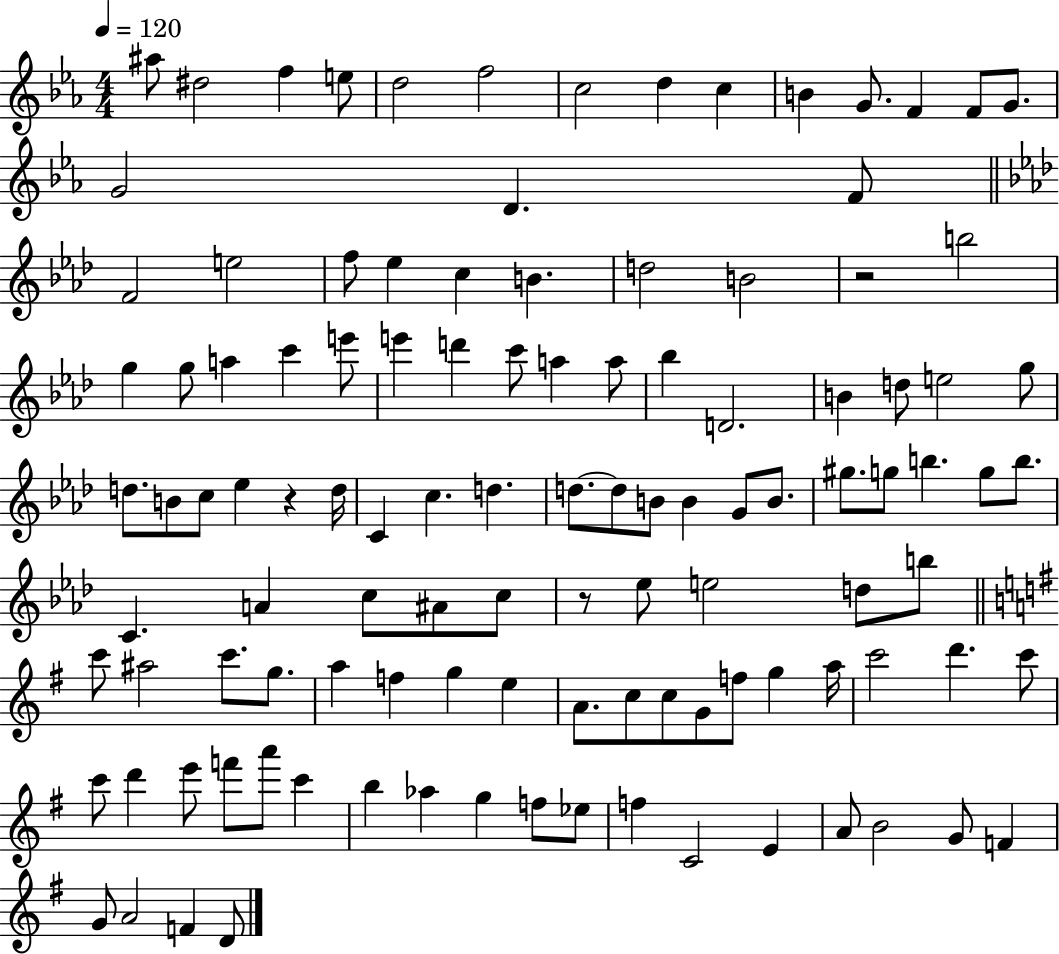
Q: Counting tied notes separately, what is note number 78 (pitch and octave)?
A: E5